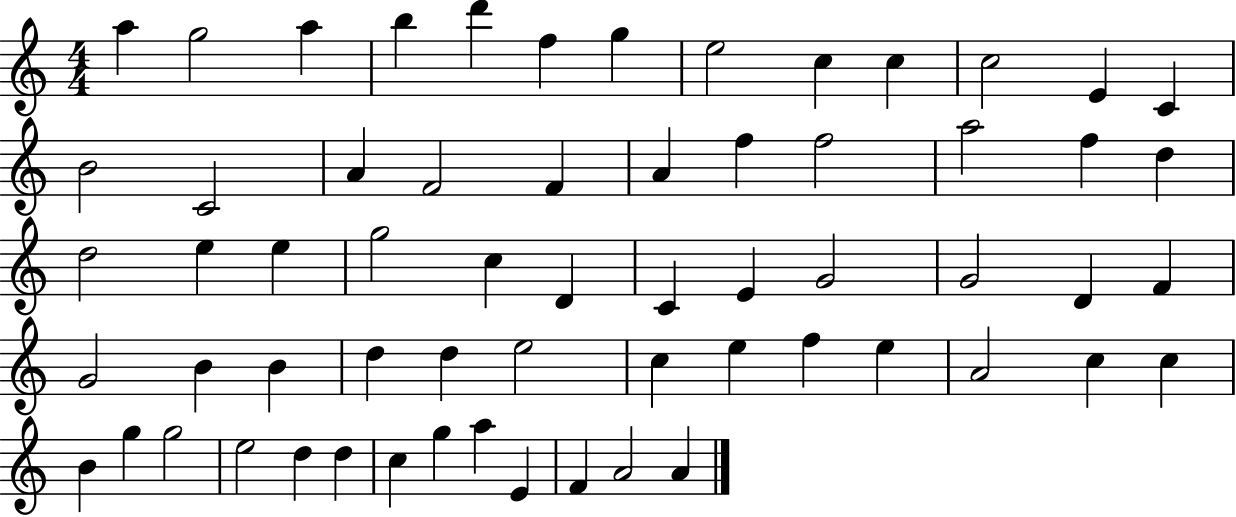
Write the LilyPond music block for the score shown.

{
  \clef treble
  \numericTimeSignature
  \time 4/4
  \key c \major
  a''4 g''2 a''4 | b''4 d'''4 f''4 g''4 | e''2 c''4 c''4 | c''2 e'4 c'4 | \break b'2 c'2 | a'4 f'2 f'4 | a'4 f''4 f''2 | a''2 f''4 d''4 | \break d''2 e''4 e''4 | g''2 c''4 d'4 | c'4 e'4 g'2 | g'2 d'4 f'4 | \break g'2 b'4 b'4 | d''4 d''4 e''2 | c''4 e''4 f''4 e''4 | a'2 c''4 c''4 | \break b'4 g''4 g''2 | e''2 d''4 d''4 | c''4 g''4 a''4 e'4 | f'4 a'2 a'4 | \break \bar "|."
}